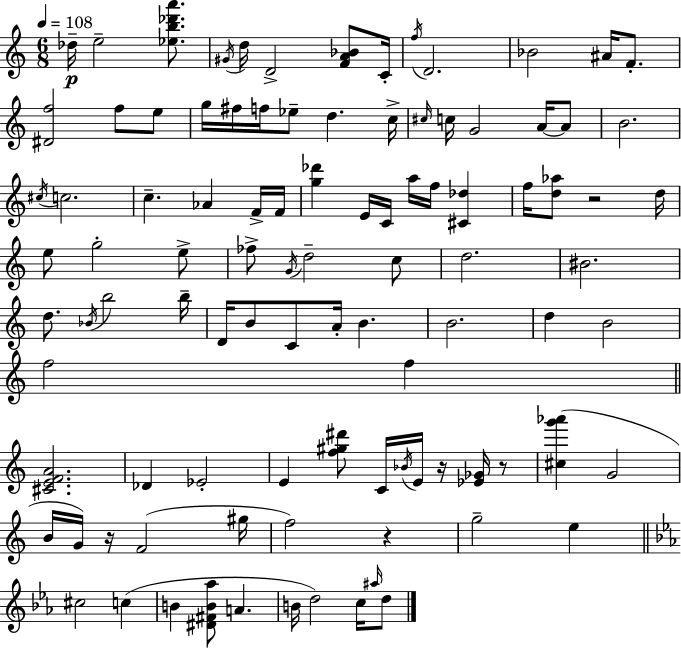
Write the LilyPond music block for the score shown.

{
  \clef treble
  \numericTimeSignature
  \time 6/8
  \key c \major
  \tempo 4 = 108
  des''16--\p e''2-- <ees'' b'' des''' a'''>8. | \acciaccatura { gis'16 } d''16 d'2-> <f' a' bes'>8 c'16-. | \acciaccatura { f''16 } d'2. | bes'2 ais'16 f'8.-. | \break <dis' f''>2 f''8 e''8 | g''16 fis''16 f''16 ees''8-- d''4. c''16-> | \grace { cis''16 } c''16 g'2 a'16~ a'8 | b'2. | \break \acciaccatura { cis''16 } c''2. | c''4.-- aes'4 f'16-> f'16 | <g'' des'''>4 e'16 c'16 a''16 f''16 <cis' des''>4 | f''16 <d'' aes''>8 r2 d''16 | \break e''8 g''2-. e''8-> | fes''8-> \acciaccatura { g'16 } d''2-- c''8 | d''2. | bis'2. | \break d''8. \acciaccatura { bes'16 } b''2 b''16-- | d'16 b'8 c'8 a'16-. b'4. | b'2. | d''4 b'2 | \break f''2 f''4 | \bar "||" \break \key c \major <cis' e' f' a'>2. | des'4 ees'2-. | e'4 <f'' gis'' dis'''>8 c'16 \acciaccatura { bes'16 } e'16 r16 <ees' ges'>16 r8 | <cis'' g''' aes'''>4( g'2 | \break b'16 g'16) r16 f'2( gis''16 | f''2) r4 | g''2-- e''4 | \bar "||" \break \key ees \major cis''2 c''4( | b'4 <dis' fis' b' aes''>8 a'4. | b'16 d''2) c''16 \grace { ais''16 } d''8 | \bar "|."
}